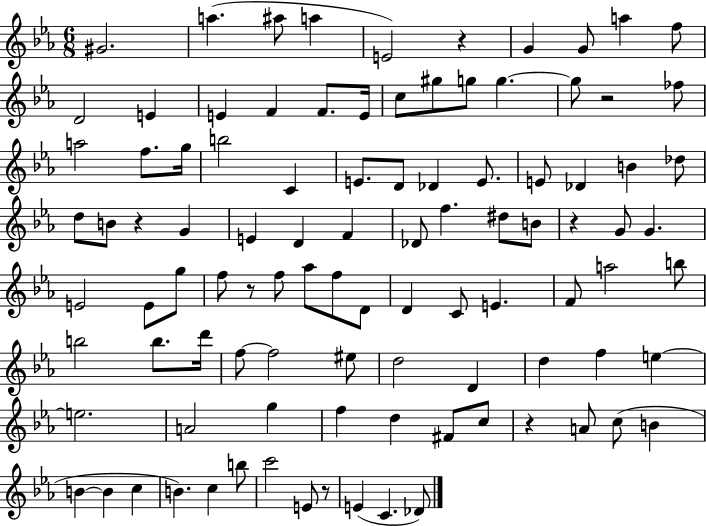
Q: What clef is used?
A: treble